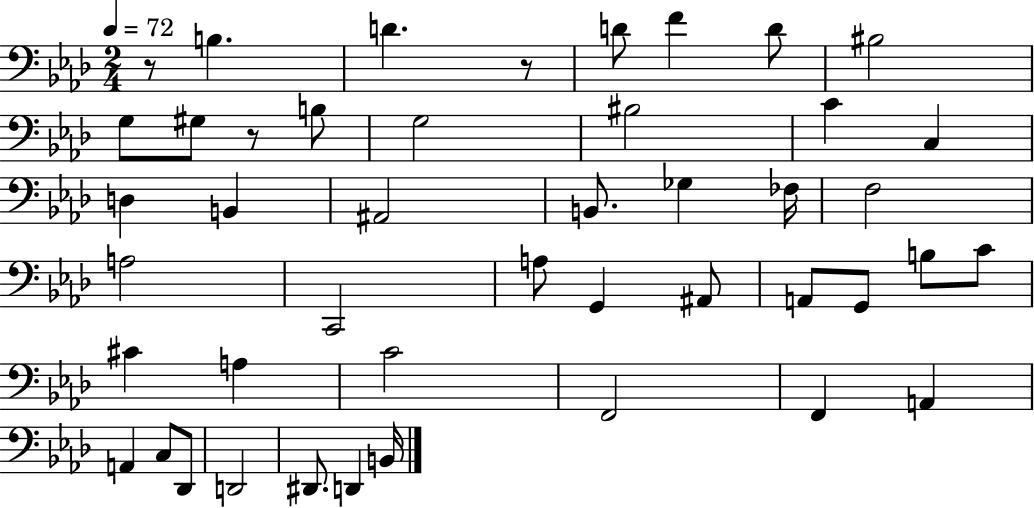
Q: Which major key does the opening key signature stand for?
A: Ab major